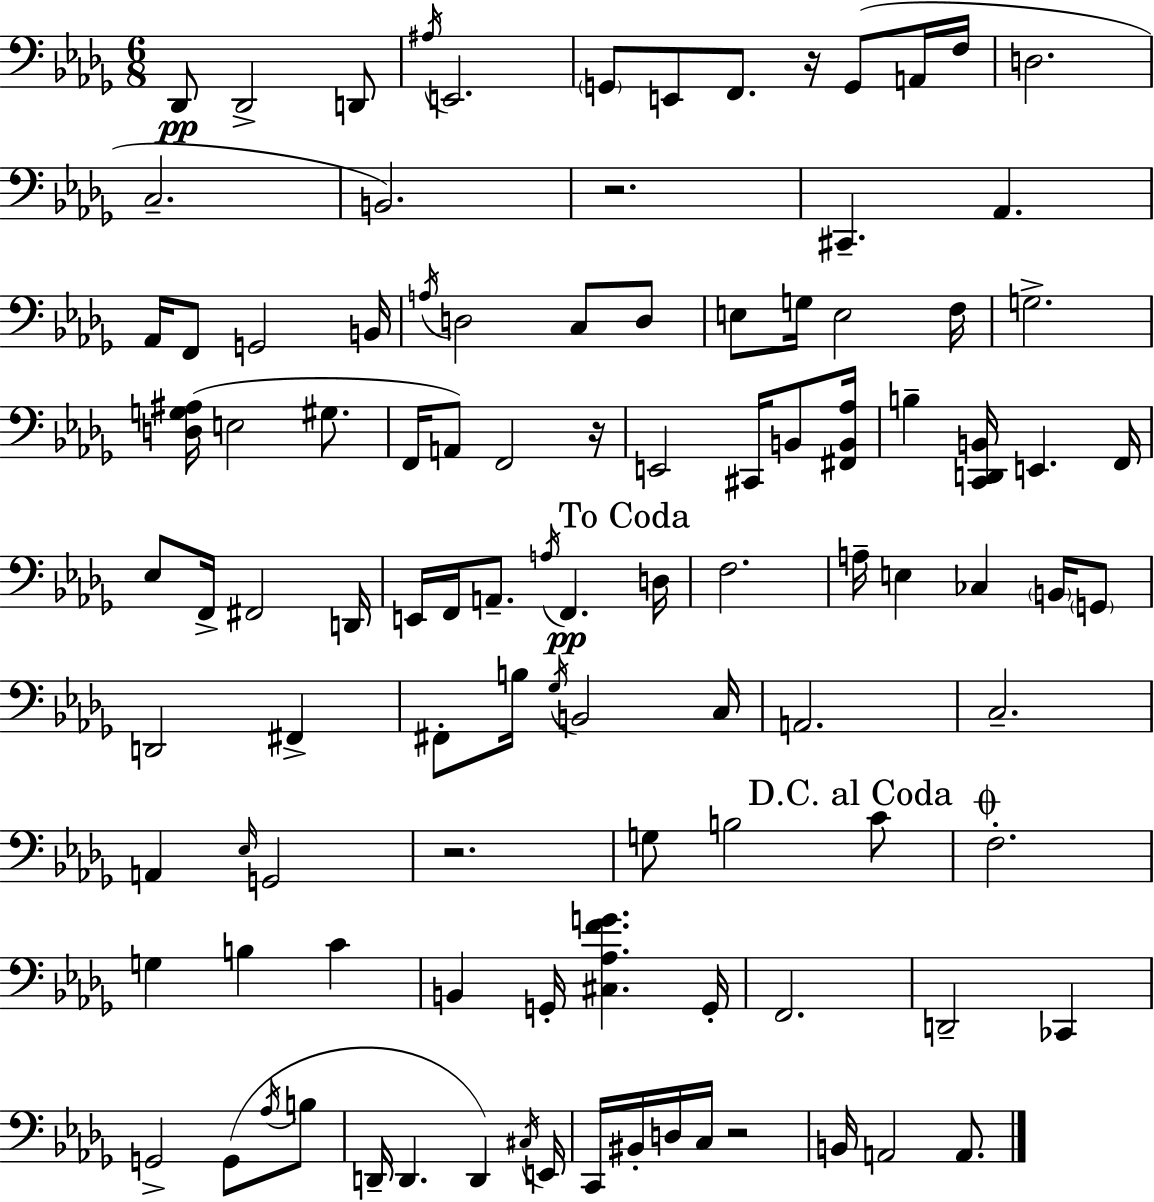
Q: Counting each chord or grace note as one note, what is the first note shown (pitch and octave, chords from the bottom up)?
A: Db2